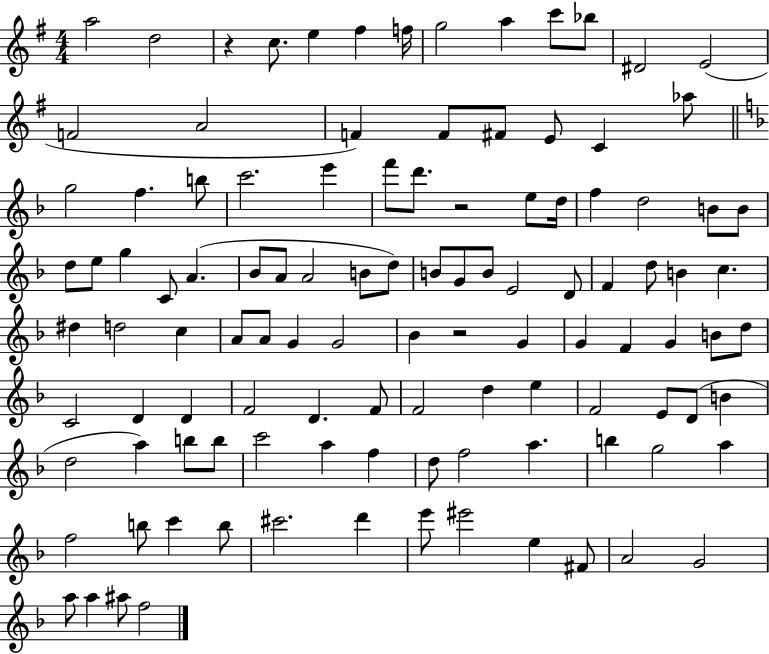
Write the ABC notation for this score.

X:1
T:
M:4/4
L:1/8
K:G
a4 d4 | z2 c3/2 e2 f2 =f/2 | g4 a2 c' _b | ^D4 (E4 |
=F4 A4 | =F2) =F ^F E C2 _a ||
K:F
g4 f3 =b | c'6 e'2 | f' d'3/2 z4 e d/2 | f2 d4 =B =B |
d e g2 C (A3 | B A A4 =B d) | =B G =B E4 D | F2 d =B2 c3 |
^d2 =d4 c2 | A A G2 G4 | B2 z4 G2 | G2 F2 G2 =B d |
C4 D2 D2 | F4 D3 F | F4 d2 e2 | F4 E (D =B2 |
d4 a2) =b =b | c'4 a2 f2 | d f4 a3 | =b2 g4 a2 |
f4 =b c'2 =b | ^c'6 d'2 | e' ^e'4 =e2 ^F | A4 G4 |
a a2 ^a f4 |]